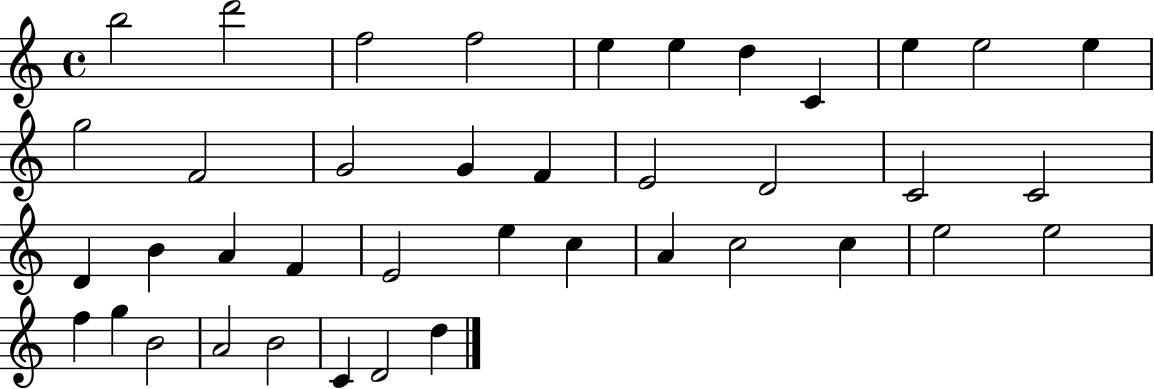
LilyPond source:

{
  \clef treble
  \time 4/4
  \defaultTimeSignature
  \key c \major
  b''2 d'''2 | f''2 f''2 | e''4 e''4 d''4 c'4 | e''4 e''2 e''4 | \break g''2 f'2 | g'2 g'4 f'4 | e'2 d'2 | c'2 c'2 | \break d'4 b'4 a'4 f'4 | e'2 e''4 c''4 | a'4 c''2 c''4 | e''2 e''2 | \break f''4 g''4 b'2 | a'2 b'2 | c'4 d'2 d''4 | \bar "|."
}